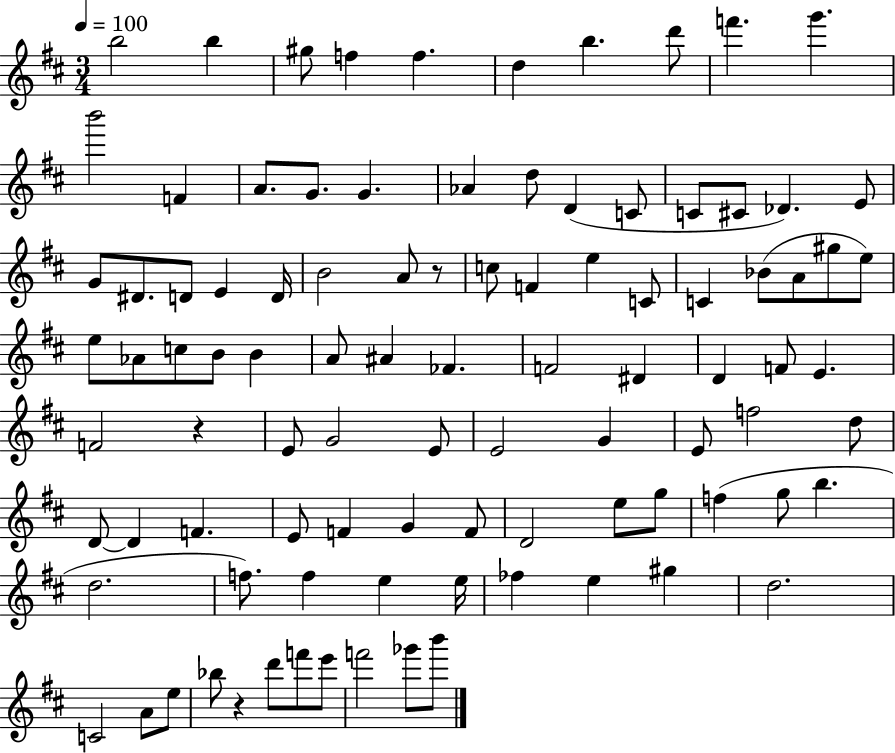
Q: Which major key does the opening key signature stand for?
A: D major